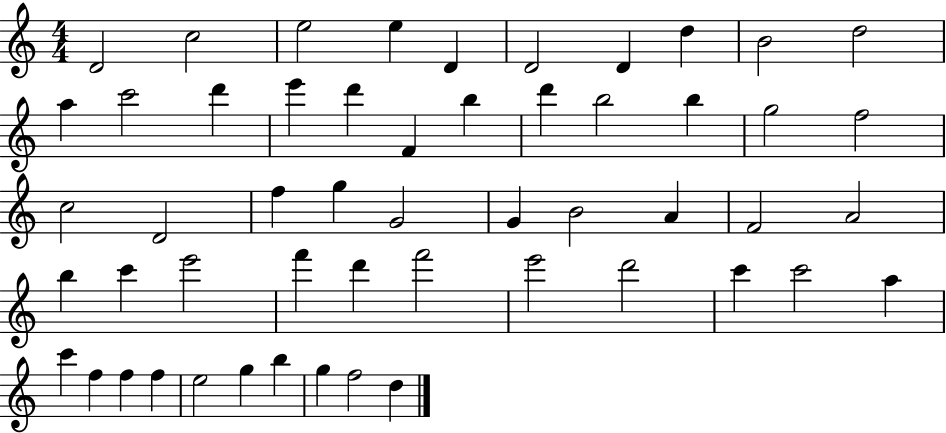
D4/h C5/h E5/h E5/q D4/q D4/h D4/q D5/q B4/h D5/h A5/q C6/h D6/q E6/q D6/q F4/q B5/q D6/q B5/h B5/q G5/h F5/h C5/h D4/h F5/q G5/q G4/h G4/q B4/h A4/q F4/h A4/h B5/q C6/q E6/h F6/q D6/q F6/h E6/h D6/h C6/q C6/h A5/q C6/q F5/q F5/q F5/q E5/h G5/q B5/q G5/q F5/h D5/q